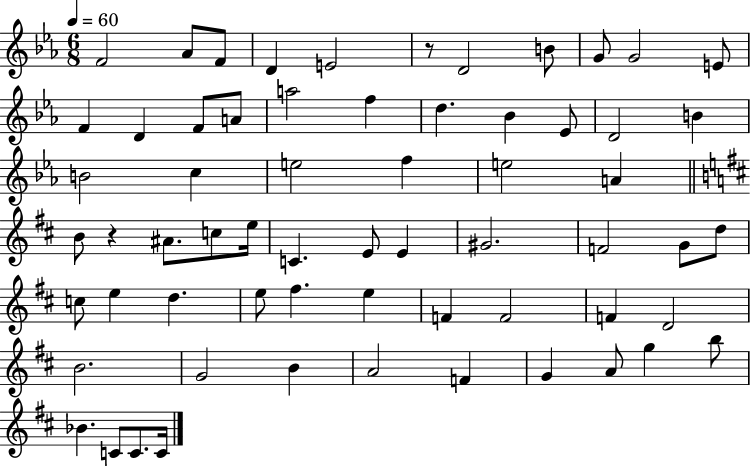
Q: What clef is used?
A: treble